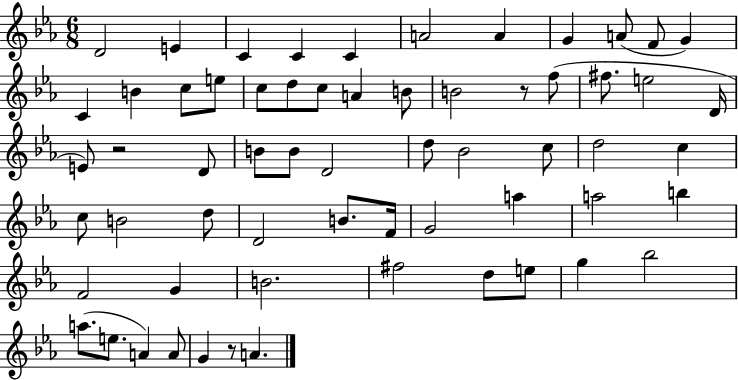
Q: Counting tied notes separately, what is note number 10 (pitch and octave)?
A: F4